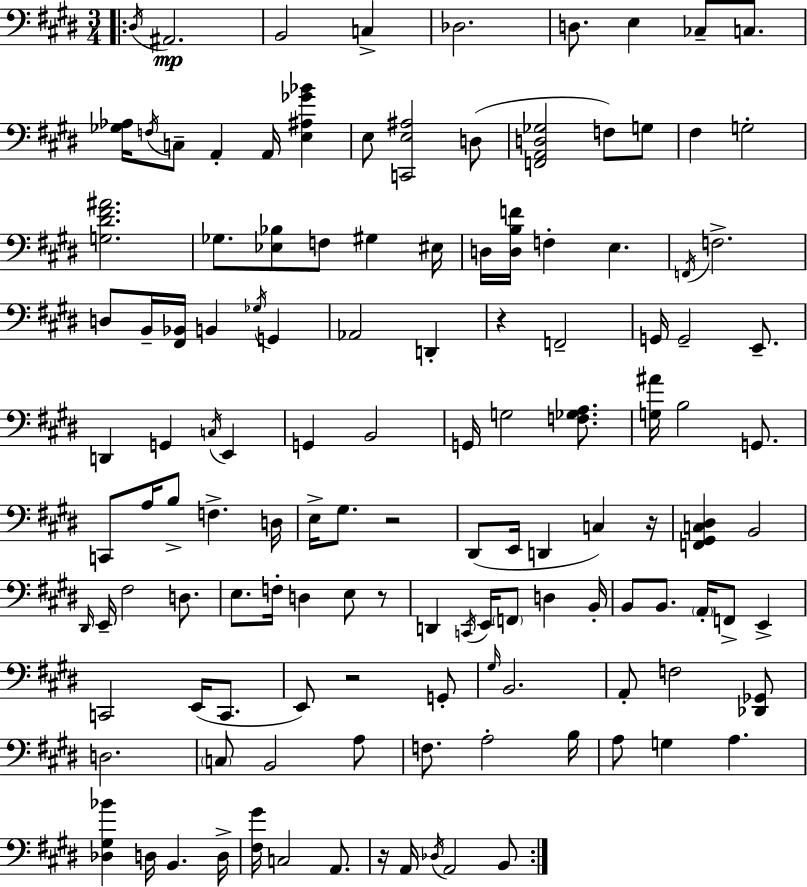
{D#3/s} A#2/h. B2/h C3/q Db3/h. D3/e. E3/q Cb3/e C3/e. [Gb3,Ab3]/s {F3/s} C3/e A2/q A2/s [E3,A#3,Gb4,Bb4]/q E3/e [C2,E3,A#3]/h D3/e [F2,A2,D3,Gb3]/h F3/e G3/e F#3/q G3/h [G3,D#4,F#4,A#4]/h. Gb3/e. [Eb3,Bb3]/e F3/e G#3/q E#3/s D3/s [D3,B3,F4]/s F3/q E3/q. {F2/s} F3/h. D3/e B2/s [F#2,Bb2]/s B2/q {Gb3/s} G2/q Ab2/h D2/q R/q F2/h G2/s G2/h E2/e. D2/q G2/q {C3/s} E2/q G2/q B2/h G2/s G3/h [F3,Gb3,A3]/e. [G3,A#4]/s B3/h G2/e. C2/e A3/s B3/e F3/q. D3/s E3/s G#3/e. R/h D#2/e E2/s D2/q C3/q R/s [F2,G#2,C3,D#3]/q B2/h {D#2/s} E2/s F#3/h D3/e. E3/e. F3/s D3/q E3/e R/e D2/q {C2/s} E2/s F2/e D3/q B2/s B2/e B2/e. A2/s F2/e E2/q C2/h E2/s C2/e. E2/e R/h G2/e {G#3/s} B2/h. A2/e F3/h [Db2,Gb2]/e D3/h. C3/e B2/h A3/e F3/e. A3/h B3/s A3/e G3/q A3/q. [Db3,G#3,Bb4]/q D3/s B2/q. D3/s [F#3,G#4]/s C3/h A2/e. R/s A2/s {Db3/s} A2/h B2/e